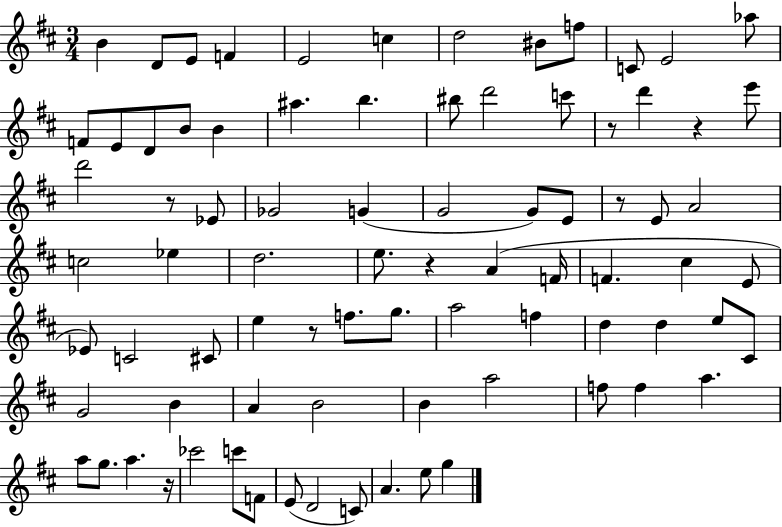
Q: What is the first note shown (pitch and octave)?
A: B4